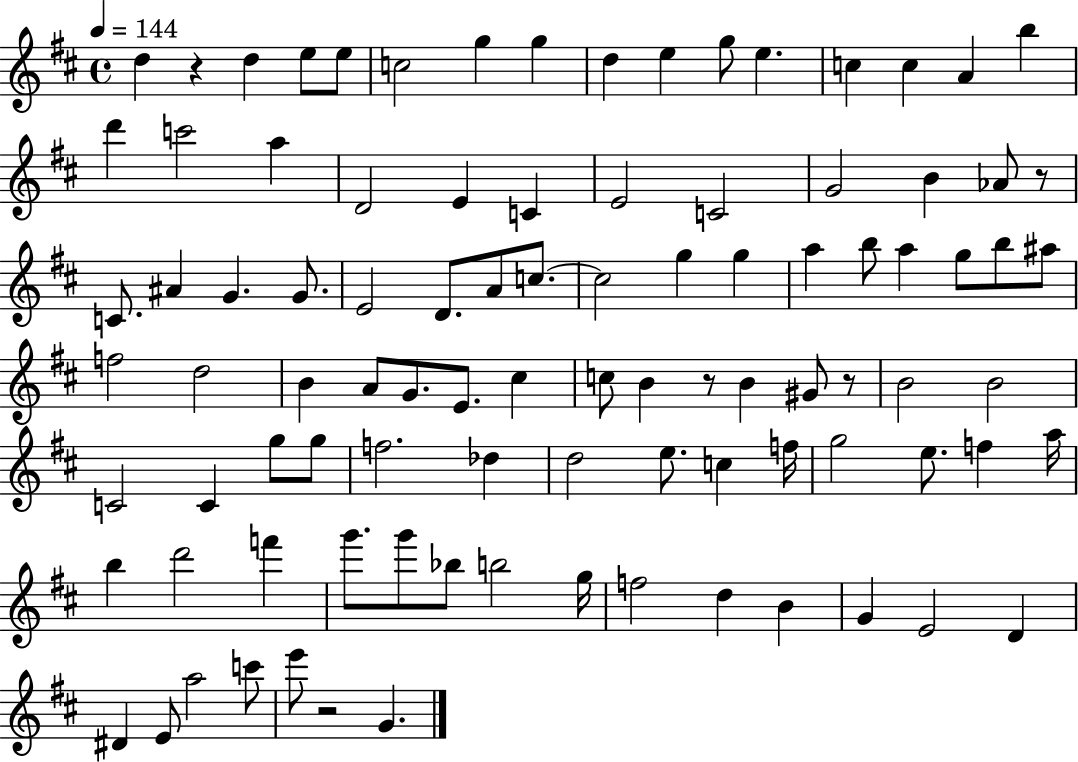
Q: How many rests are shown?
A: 5